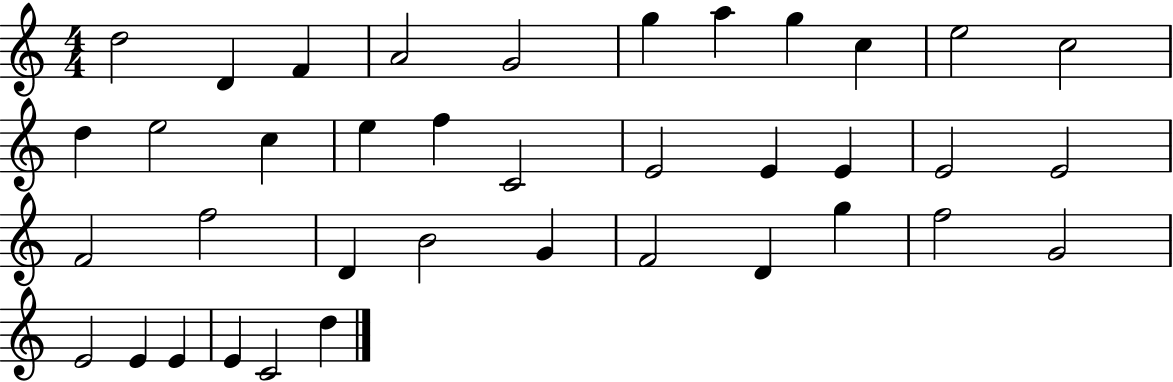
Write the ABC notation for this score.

X:1
T:
M:4/4
L:1/8
K:C
d4 D2 F2 | A4 G4 | g2 a2 g2 c2 | e4 c4 |
d2 e4 c2 | e2 f2 C4 | E4 E2 E2 | E4 E4 |
F4 f4 | D2 B4 G2 | F4 D2 g2 | f4 G4 |
E4 E2 E2 | E2 C4 d2 |]